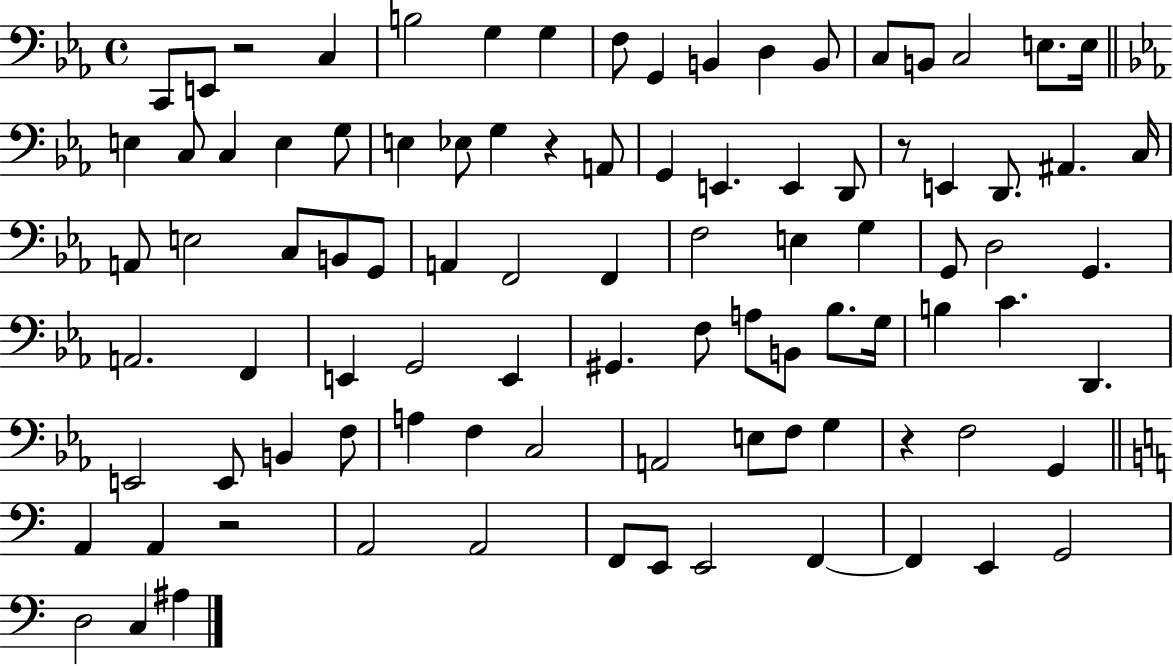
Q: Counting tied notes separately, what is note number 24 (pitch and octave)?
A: G3